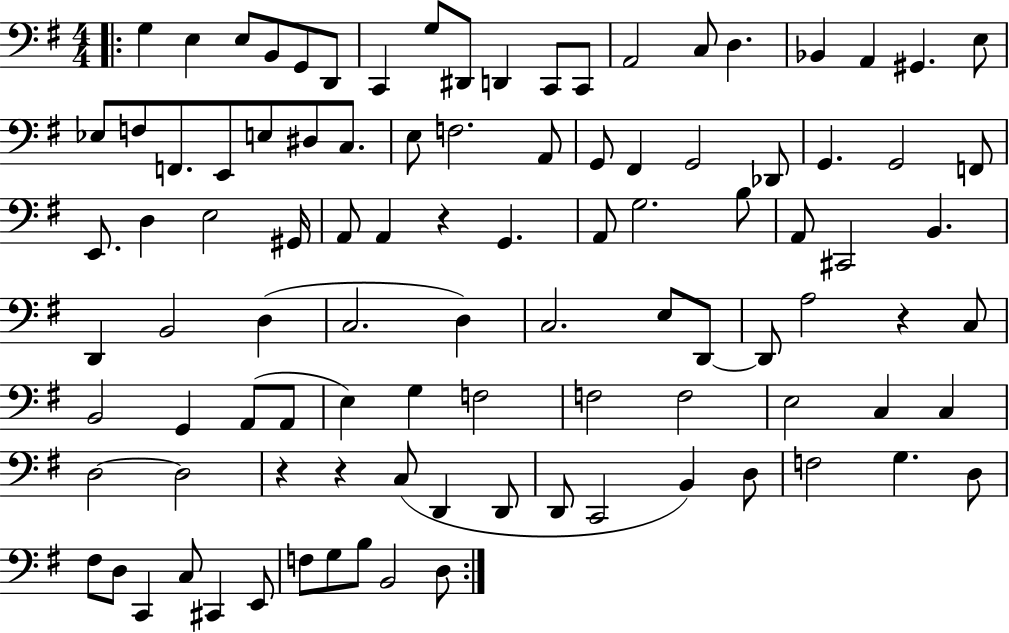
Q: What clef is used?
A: bass